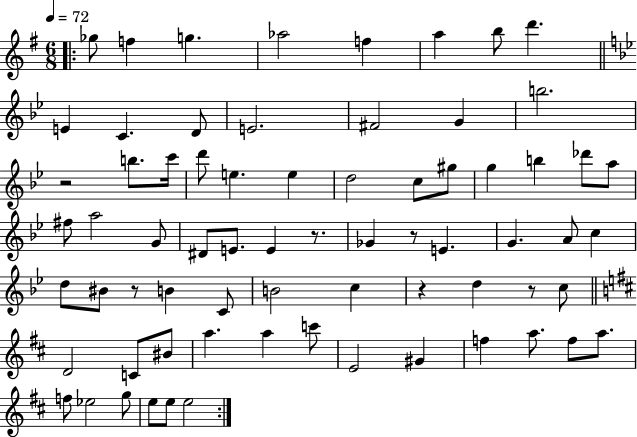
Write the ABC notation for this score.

X:1
T:
M:6/8
L:1/8
Q:1/4=72
K:G
|: _g =f2 =g3 | _a4 =f2 | a2 b d'3 ||
K:Bb
=E2 C3 D | =E6 | ^F4 G2 | =b6 |
z4 =b3/2 c'/2 | d' =e3 =e2 | d4 c ^g | g2 =b2 _d' a |
^f a4 G | ^D =E3/2 =E2 z3/2 | _G2 z =E3 | G3 A c2 |
d ^B z =B2 C | =B4 c2 | z2 d2 z c ||
K:D
D4 =C ^B | a3 a2 =c' | E4 ^G2 | =f2 a3/2 =f a3/2 |
=f _e4 g | e e e4 :|